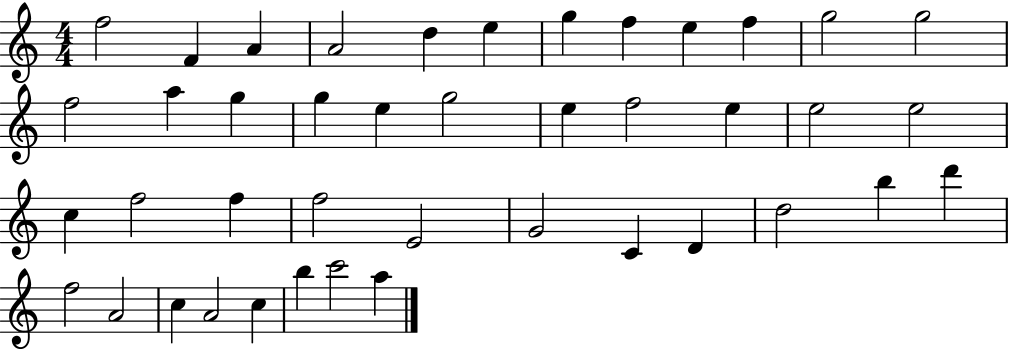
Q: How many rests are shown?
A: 0